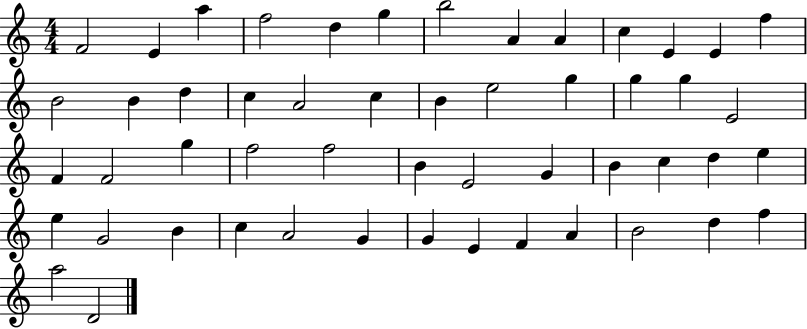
X:1
T:
M:4/4
L:1/8
K:C
F4 E2 a2 | f4 d2 g2 | b4 A2 A2 | c2 E2 E2 f2 |
B4 B2 d2 | c2 A4 c2 | B2 e4 g2 | g2 g2 E4 |
F2 F4 g2 | f4 f4 | B2 E4 G2 | B2 c2 d2 e2 |
e2 G4 B2 | c2 A4 G2 | G2 E2 F2 A2 | B4 d2 f2 |
a4 D4 |]